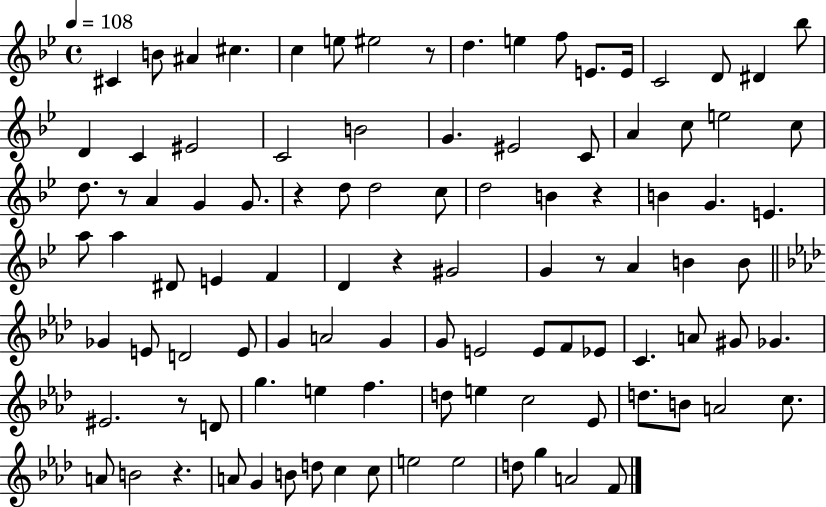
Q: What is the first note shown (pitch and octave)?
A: C#4